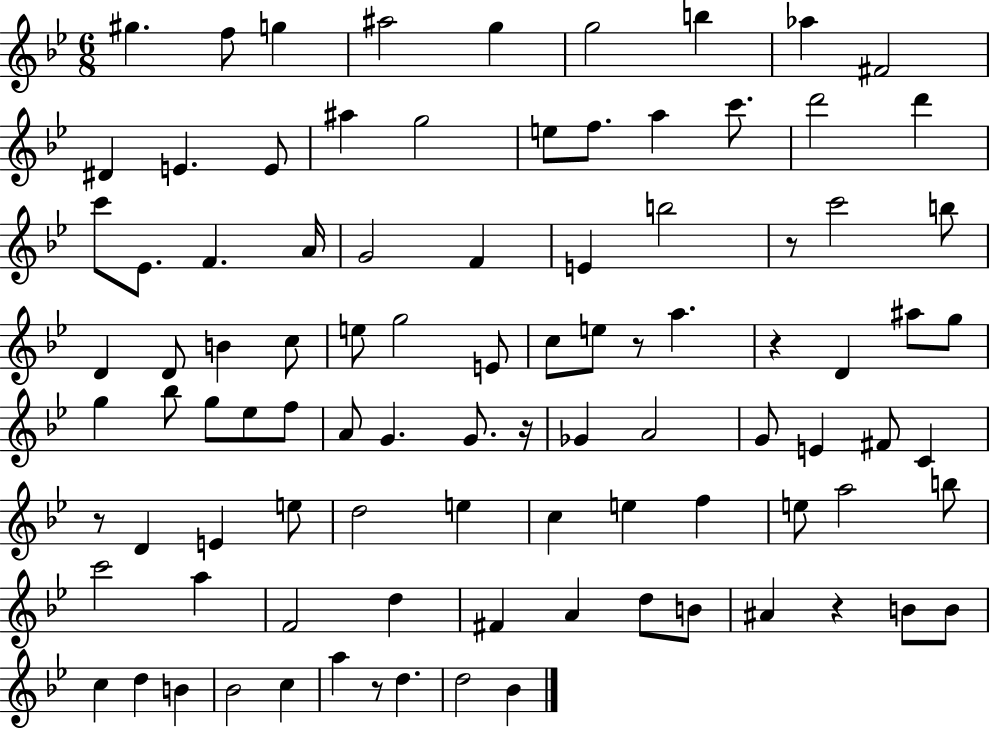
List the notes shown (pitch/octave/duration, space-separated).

G#5/q. F5/e G5/q A#5/h G5/q G5/h B5/q Ab5/q F#4/h D#4/q E4/q. E4/e A#5/q G5/h E5/e F5/e. A5/q C6/e. D6/h D6/q C6/e Eb4/e. F4/q. A4/s G4/h F4/q E4/q B5/h R/e C6/h B5/e D4/q D4/e B4/q C5/e E5/e G5/h E4/e C5/e E5/e R/e A5/q. R/q D4/q A#5/e G5/e G5/q Bb5/e G5/e Eb5/e F5/e A4/e G4/q. G4/e. R/s Gb4/q A4/h G4/e E4/q F#4/e C4/q R/e D4/q E4/q E5/e D5/h E5/q C5/q E5/q F5/q E5/e A5/h B5/e C6/h A5/q F4/h D5/q F#4/q A4/q D5/e B4/e A#4/q R/q B4/e B4/e C5/q D5/q B4/q Bb4/h C5/q A5/q R/e D5/q. D5/h Bb4/q